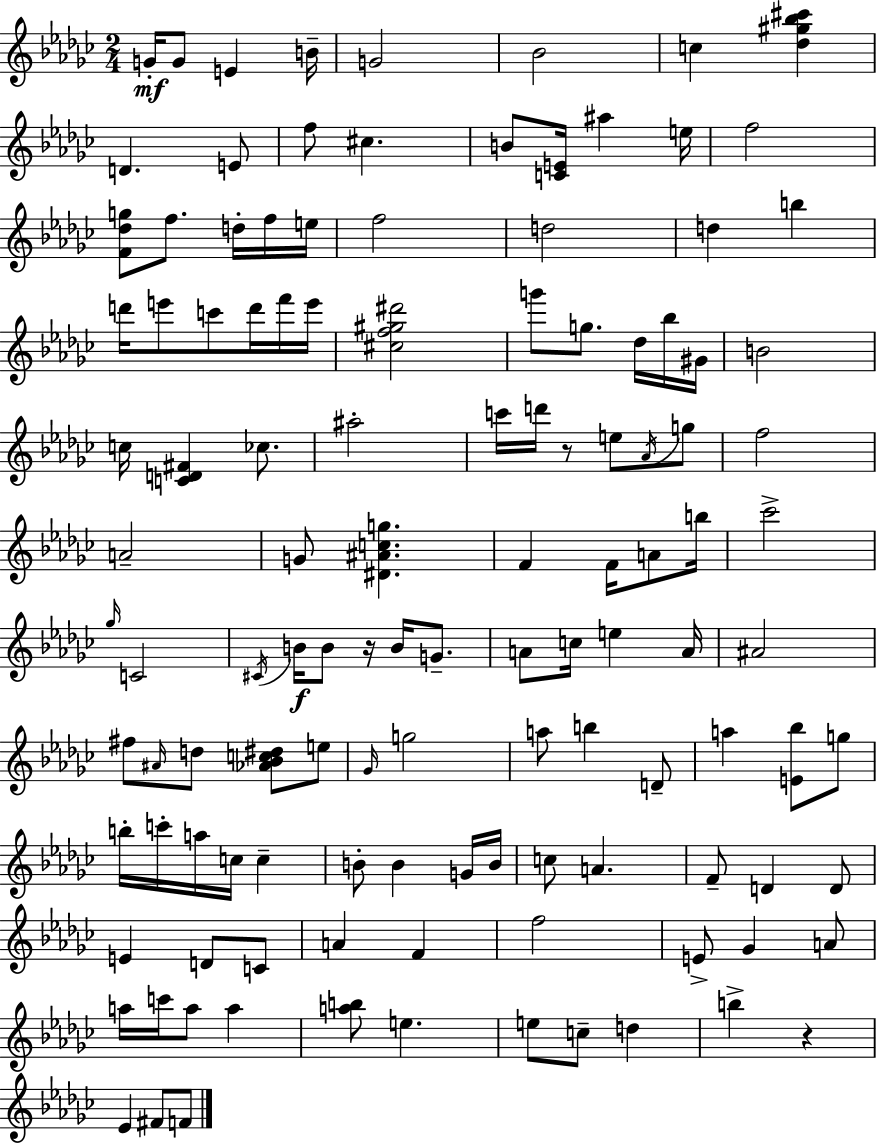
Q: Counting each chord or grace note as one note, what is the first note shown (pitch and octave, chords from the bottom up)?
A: G4